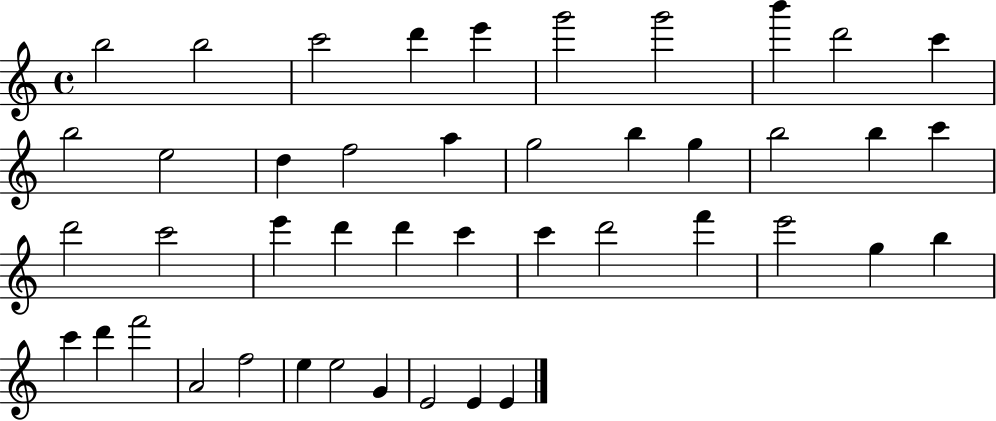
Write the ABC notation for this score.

X:1
T:
M:C
L:1/8
K:C
b4 b4 | c'4 d'2 e'2 | g'4 g'4 | b'2 d'4 c'2 |
b4 e4 | d2 f4 a2 | g4 b2 g2 | b4 b2 c'2 |
d'4 c'4 | e'2 d'2 d'2 c'2 | c'2 d'4 f'2 | e'4 g2 b2 |
c'2 d'2 f'4 | A4 f4 | e2 e4 G2 | E4 E2 E2 |]